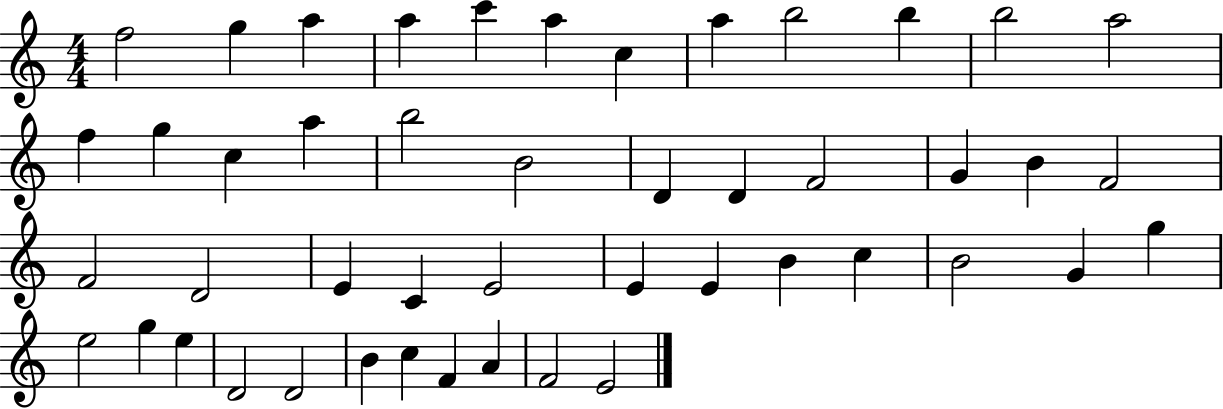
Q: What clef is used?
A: treble